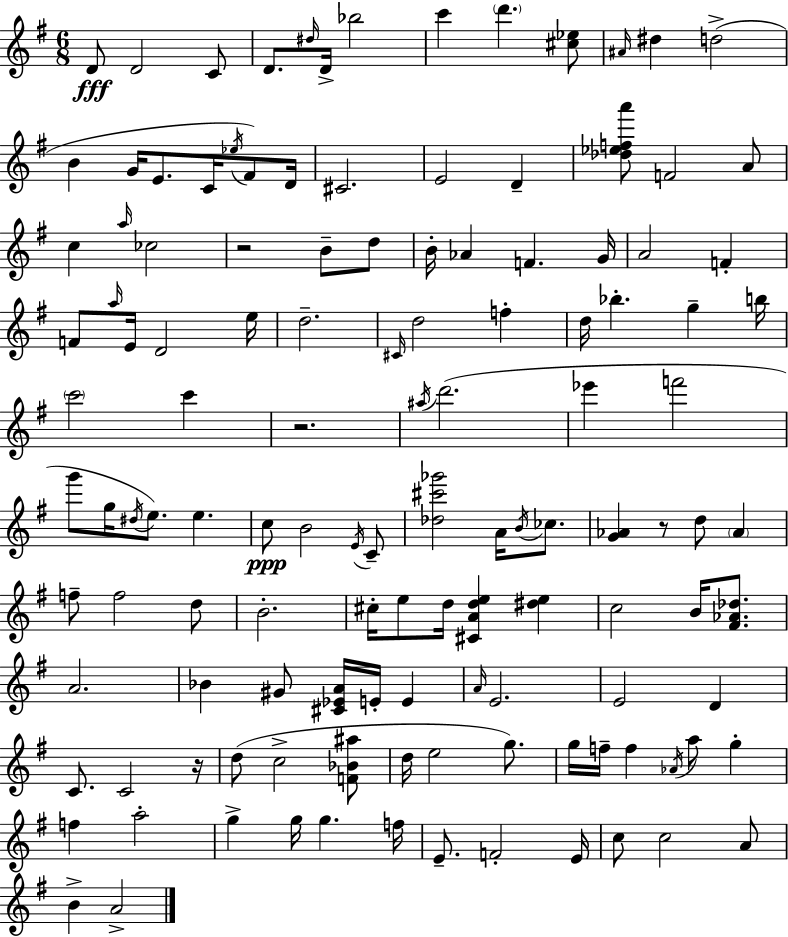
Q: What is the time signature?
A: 6/8